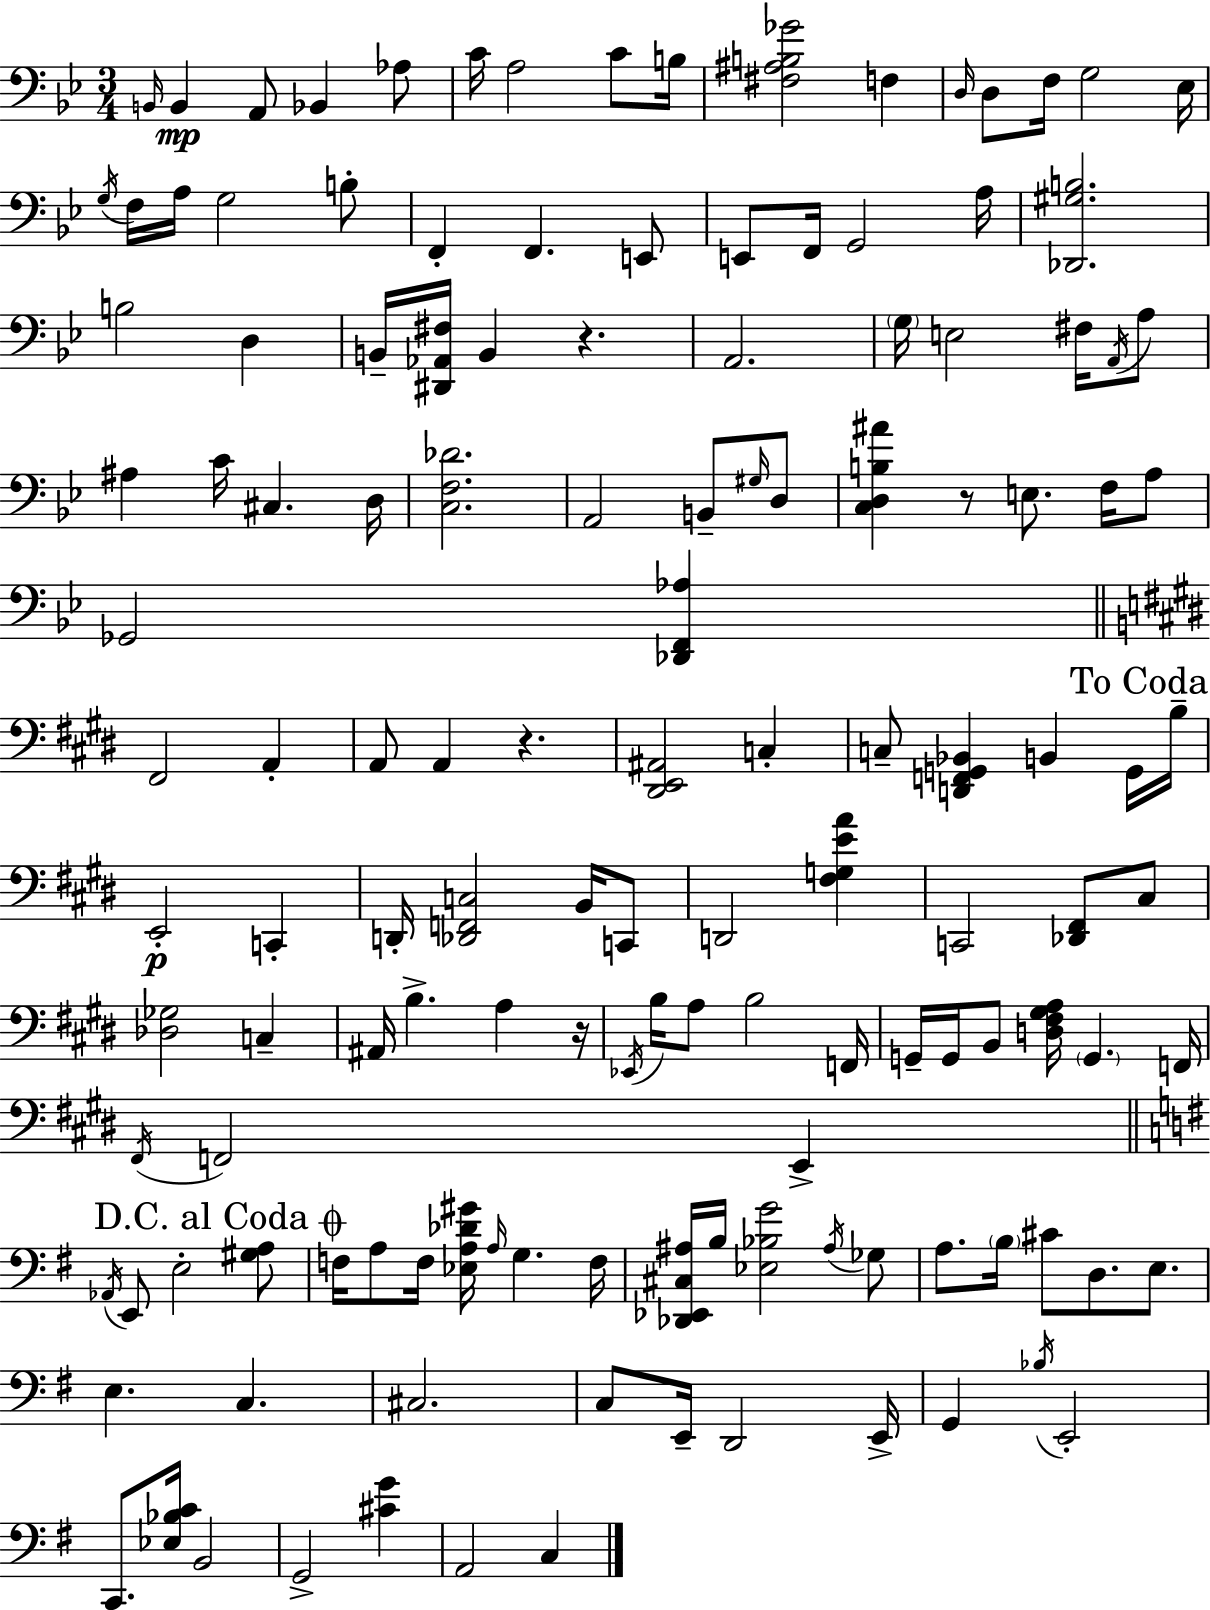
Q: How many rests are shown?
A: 4